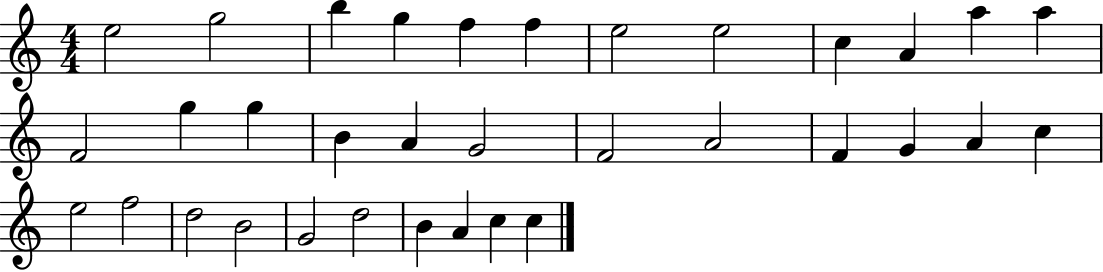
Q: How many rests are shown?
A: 0